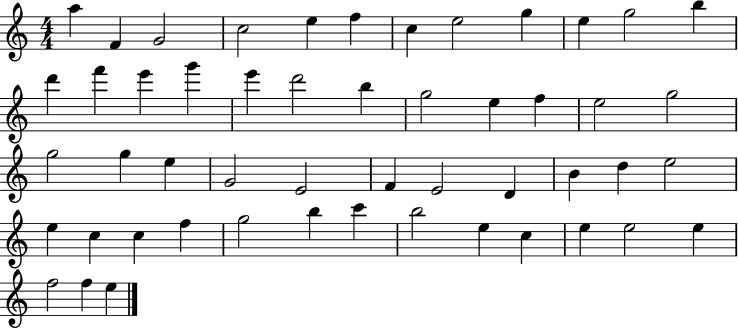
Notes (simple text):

A5/q F4/q G4/h C5/h E5/q F5/q C5/q E5/h G5/q E5/q G5/h B5/q D6/q F6/q E6/q G6/q E6/q D6/h B5/q G5/h E5/q F5/q E5/h G5/h G5/h G5/q E5/q G4/h E4/h F4/q E4/h D4/q B4/q D5/q E5/h E5/q C5/q C5/q F5/q G5/h B5/q C6/q B5/h E5/q C5/q E5/q E5/h E5/q F5/h F5/q E5/q